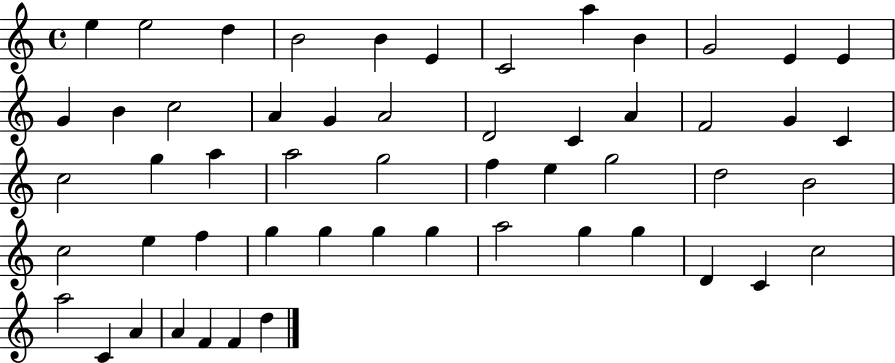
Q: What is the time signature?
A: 4/4